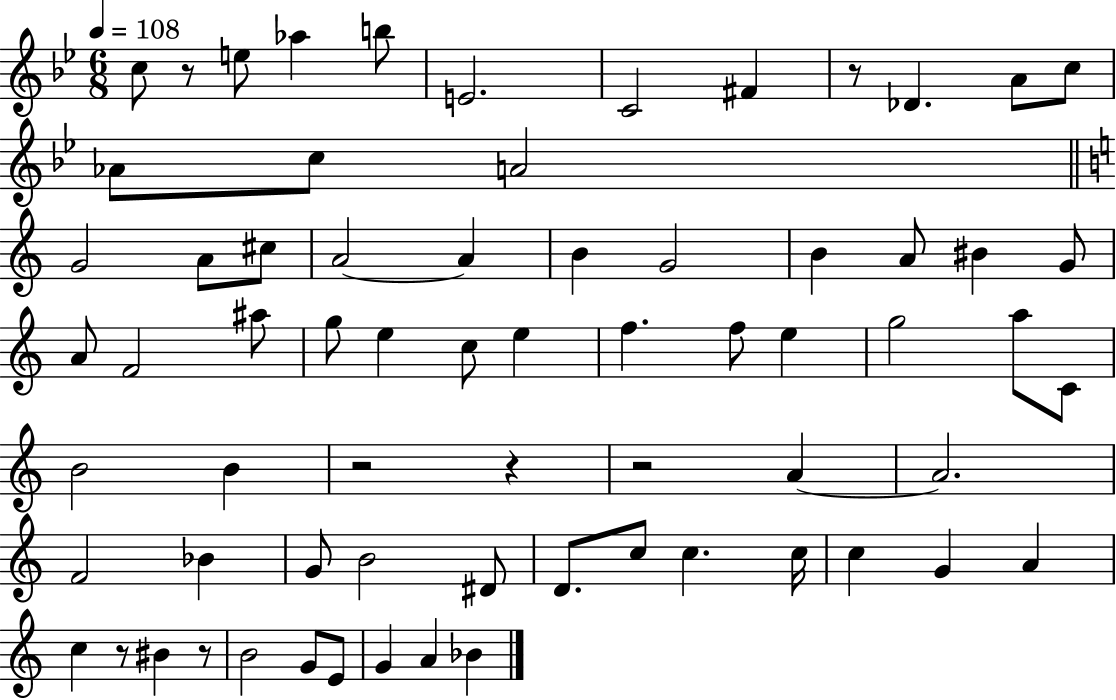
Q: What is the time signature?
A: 6/8